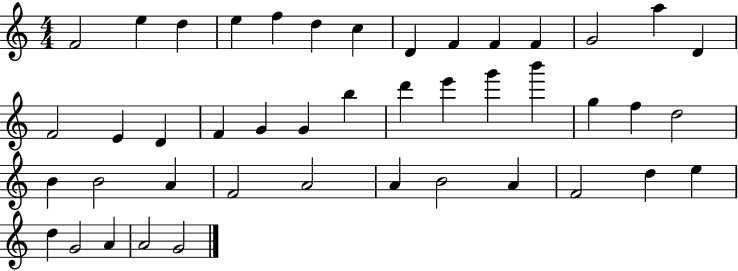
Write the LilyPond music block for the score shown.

{
  \clef treble
  \numericTimeSignature
  \time 4/4
  \key c \major
  f'2 e''4 d''4 | e''4 f''4 d''4 c''4 | d'4 f'4 f'4 f'4 | g'2 a''4 d'4 | \break f'2 e'4 d'4 | f'4 g'4 g'4 b''4 | d'''4 e'''4 g'''4 b'''4 | g''4 f''4 d''2 | \break b'4 b'2 a'4 | f'2 a'2 | a'4 b'2 a'4 | f'2 d''4 e''4 | \break d''4 g'2 a'4 | a'2 g'2 | \bar "|."
}